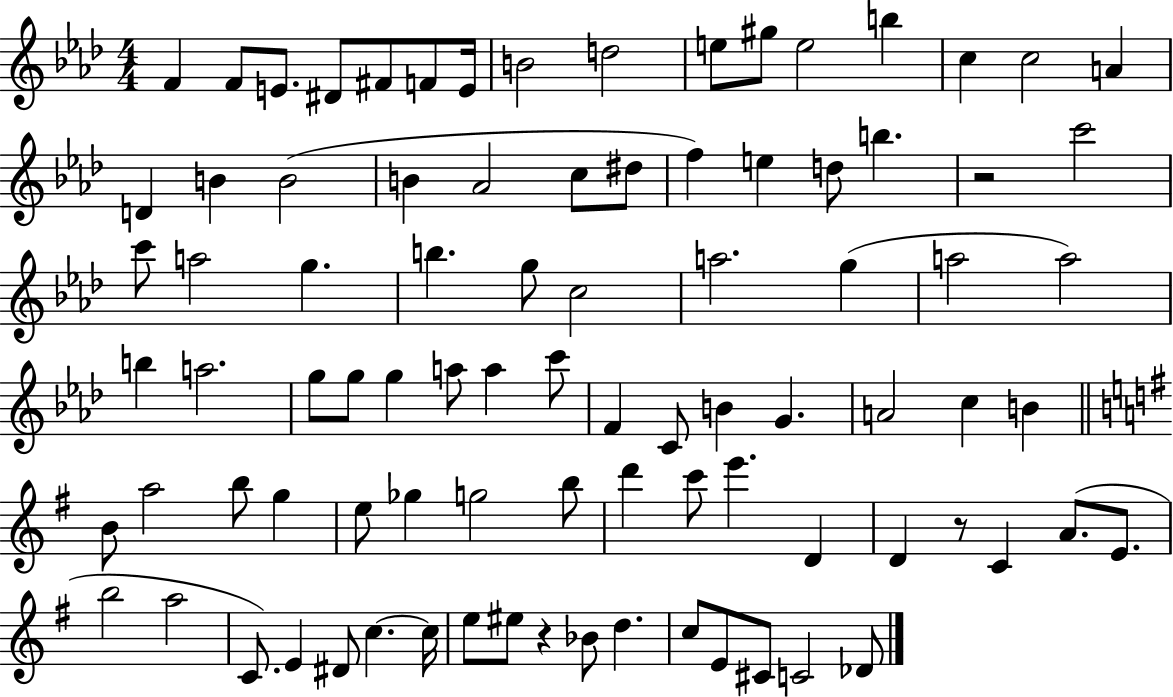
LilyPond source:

{
  \clef treble
  \numericTimeSignature
  \time 4/4
  \key aes \major
  f'4 f'8 e'8. dis'8 fis'8 f'8 e'16 | b'2 d''2 | e''8 gis''8 e''2 b''4 | c''4 c''2 a'4 | \break d'4 b'4 b'2( | b'4 aes'2 c''8 dis''8 | f''4) e''4 d''8 b''4. | r2 c'''2 | \break c'''8 a''2 g''4. | b''4. g''8 c''2 | a''2. g''4( | a''2 a''2) | \break b''4 a''2. | g''8 g''8 g''4 a''8 a''4 c'''8 | f'4 c'8 b'4 g'4. | a'2 c''4 b'4 | \break \bar "||" \break \key g \major b'8 a''2 b''8 g''4 | e''8 ges''4 g''2 b''8 | d'''4 c'''8 e'''4. d'4 | d'4 r8 c'4 a'8.( e'8. | \break b''2 a''2 | c'8.) e'4 dis'8 c''4.~ c''16 | e''8 eis''8 r4 bes'8 d''4. | c''8 e'8 cis'8 c'2 des'8 | \break \bar "|."
}